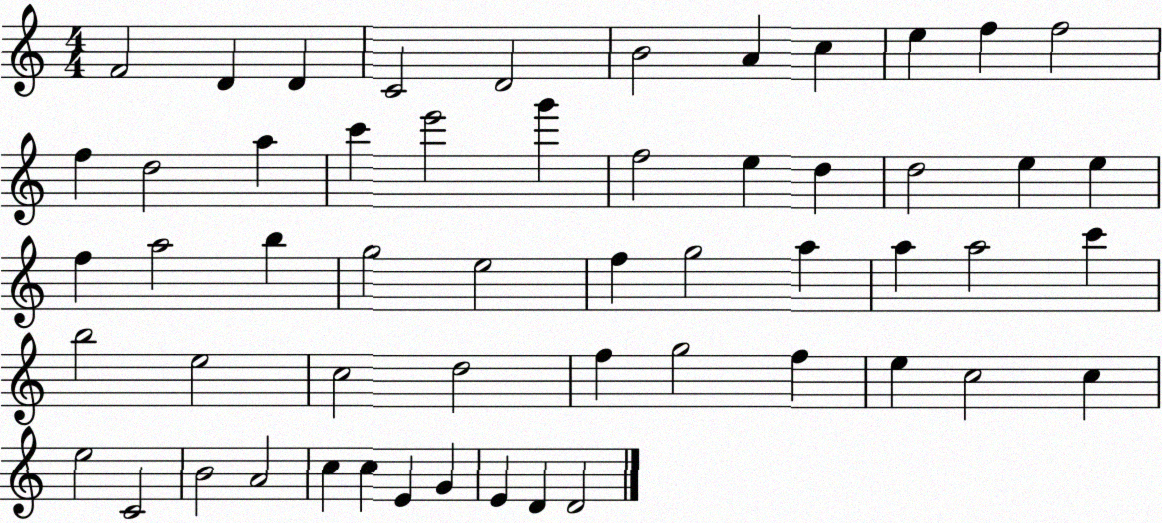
X:1
T:
M:4/4
L:1/8
K:C
F4 D2 D2 | C4 D4 | B4 A2 c2 | e2 f2 f4 |
f2 d4 a2 | c'2 e'4 g'2 | f4 e2 d2 | d4 e2 e2 |
f2 a4 b2 | g4 e4 | f2 g4 a2 | a2 a4 c'2 |
b4 e4 | c4 d4 | f2 g4 f2 | e2 c4 c2 |
e4 C4 | B4 A4 | c2 c2 E2 G2 | E2 D2 D4 |]